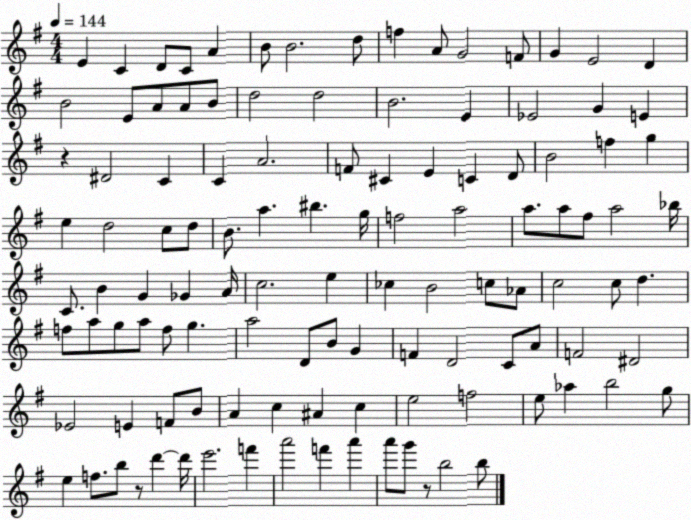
X:1
T:
M:4/4
L:1/8
Q:1/4=144
K:G
E2 C2 D C A2 | B B6 d | =f2 A G4 =F | G2 E4 D2 |
B4 E A A B | d4 d4 | B6 E2 | _E4 G2 =E2 |
z2 ^D4 C2 | C2 A6 | =F ^C2 E2 =C2 D | B4 =f2 g2 |
e2 d4 c d | B3/2 a3 ^b3 g/2 | =f4 a4 | a3/2 a f a4 _b/2 |
C3/2 B2 G2 _G2 A/2 | c6 e2 | _c2 B4 =c _A | c4 c d3 |
=f a g a =f g3 | a4 D B G2 | =F2 D4 C A | =F4 ^D4 |
_E4 =E2 =F B | A2 c2 ^A2 c2 | e4 =f4 | e _a2 b4 g |
e2 =f3/2 b z d'2- d'/2 | e'6 =f'2 | a'4 =f'2 a'2 | a' g' z b4 b |]